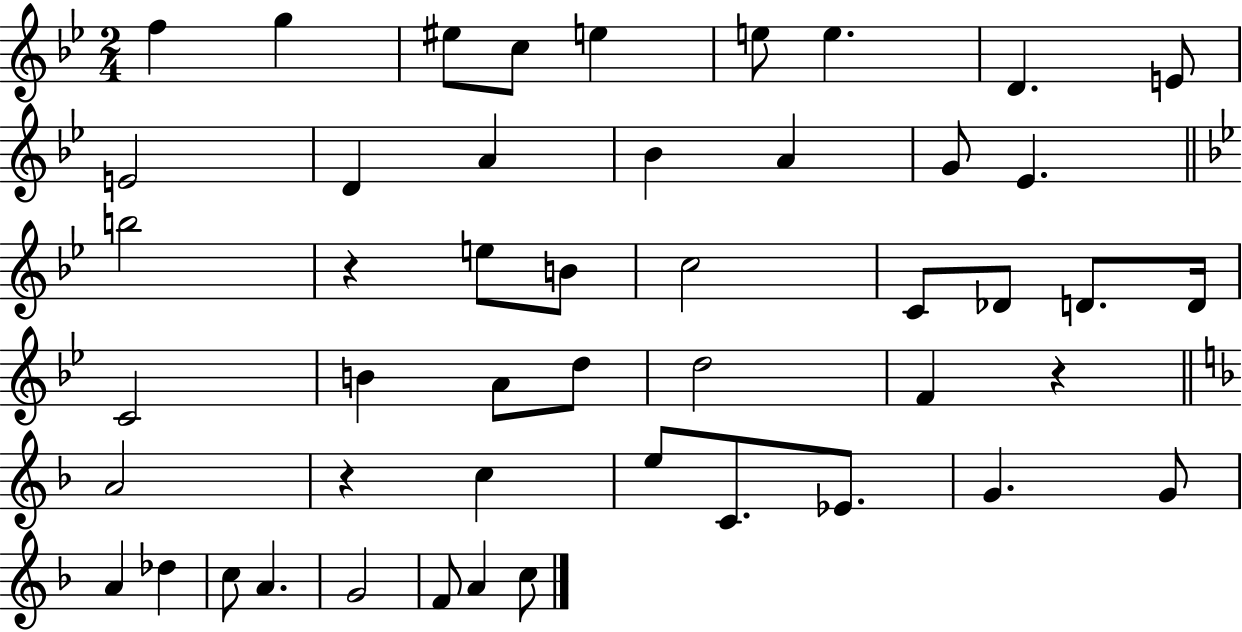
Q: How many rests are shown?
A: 3